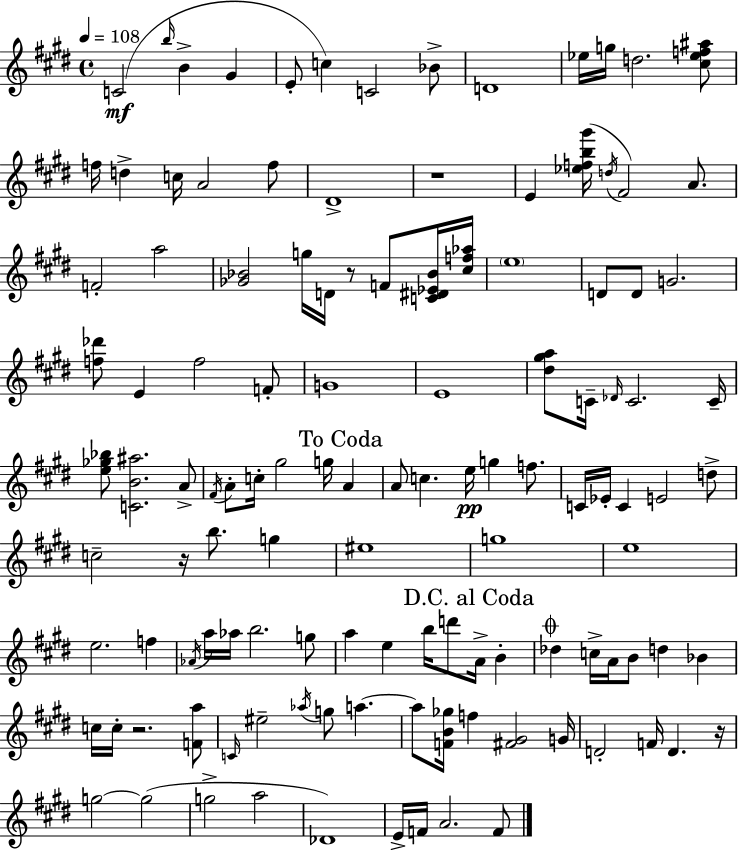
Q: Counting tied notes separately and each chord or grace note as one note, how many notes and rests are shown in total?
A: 121